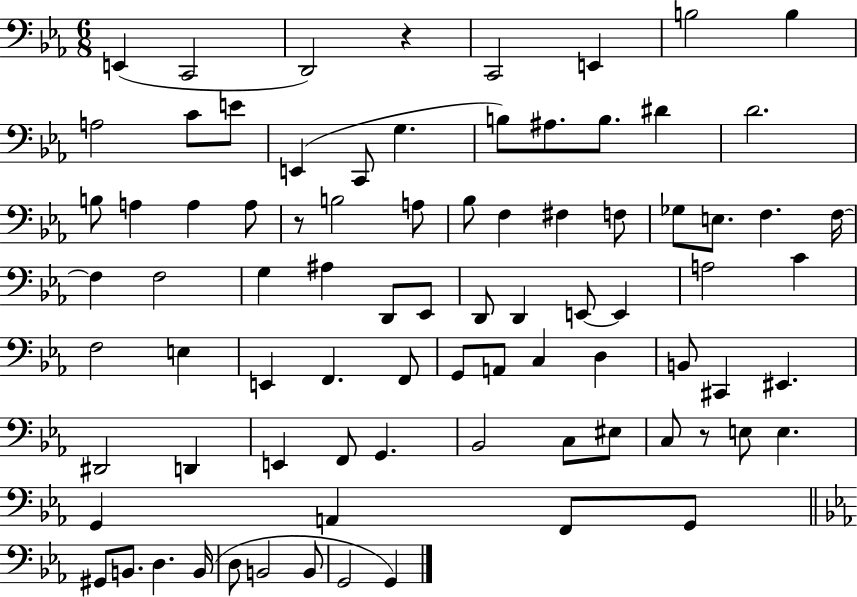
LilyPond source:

{
  \clef bass
  \numericTimeSignature
  \time 6/8
  \key ees \major
  e,4( c,2 | d,2) r4 | c,2 e,4 | b2 b4 | \break a2 c'8 e'8 | e,4( c,8 g4. | b8) ais8. b8. dis'4 | d'2. | \break b8 a4 a4 a8 | r8 b2 a8 | bes8 f4 fis4 f8 | ges8 e8. f4. f16~ | \break f4 f2 | g4 ais4 d,8 ees,8 | d,8 d,4 e,8~ e,4 | a2 c'4 | \break f2 e4 | e,4 f,4. f,8 | g,8 a,8 c4 d4 | b,8 cis,4 eis,4. | \break dis,2 d,4 | e,4 f,8 g,4. | bes,2 c8 eis8 | c8 r8 e8 e4. | \break g,4 a,4 f,8 g,8 | \bar "||" \break \key ees \major gis,8 b,8. d4. b,16( | d8 b,2 b,8 | g,2 g,4) | \bar "|."
}